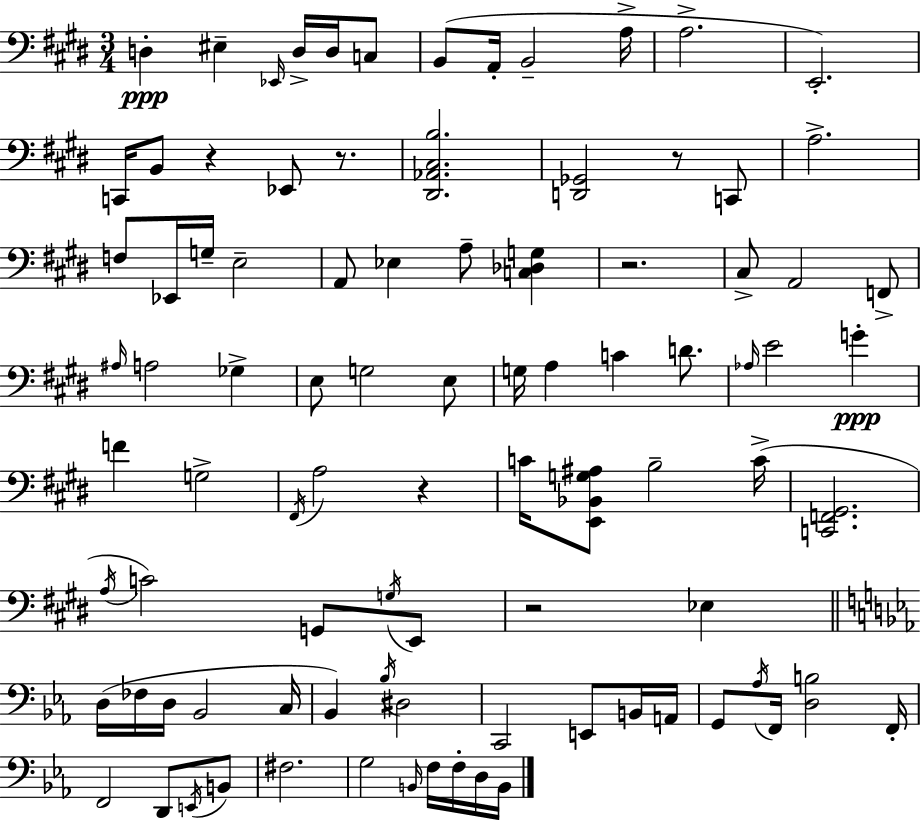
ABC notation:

X:1
T:
M:3/4
L:1/8
K:E clef=bass
!ppp!.=D,2 !tenuto!^E,2 {_E,,/2} !accent!=D,/2 =D,/2 =C, | (B,, .A,,/2 !tenuto!B,,4 !accent!A,/2 | !accent!A,6 | .E,,6) |
=C,,/2 B,, z2 _E,, z3/2 | [D,,_A,,C,B,]6 | [=D,,_G,,]4 z =C,, | !accent!A,6 |
=F, _E,,/2 !tenuto!=G,/2 !tenuto!=E,4 | A,, _E,2 !tenuto!A, [=C,_D,=G,]2 | z6 | !accent!C, A,,4 !accent!=F,, |
{^A,/2} =A,4 !accent!_G,2 | E, =G,4 E, | =G,/2 A,2 =C2 =D3/2 | {_A,/2} E4 !ppp!.=G2 |
=F2 !accent!=G,4 | {/F,,/2} A,4 z2 | =C/2 [E,,_B,,=G,^A,] !tenuto!=B,4 (!accent!=C/2 | [=C,,=F,,G,,]6 |
{/A,/2} =C4) =G,, {/=G,/2} E,, | z4 _E,2 ||
K:Cm clef=bass
(D,/2 _F,/2 D,/2 B,,4 C,/2 | B,,2) {/B,/2} ^D,4 | C,,4 =E,, =B,,/2 =A,,/2 | G,, {/A,/2} F,,/2 [D,=B,]4 .F,,/2 |
F,,4 D,, {/=E,,/2} =B,, | ^F,6 | G,4 {=B,,/2} F,/2 .F,/2 D,/2 =B,,/2 |]